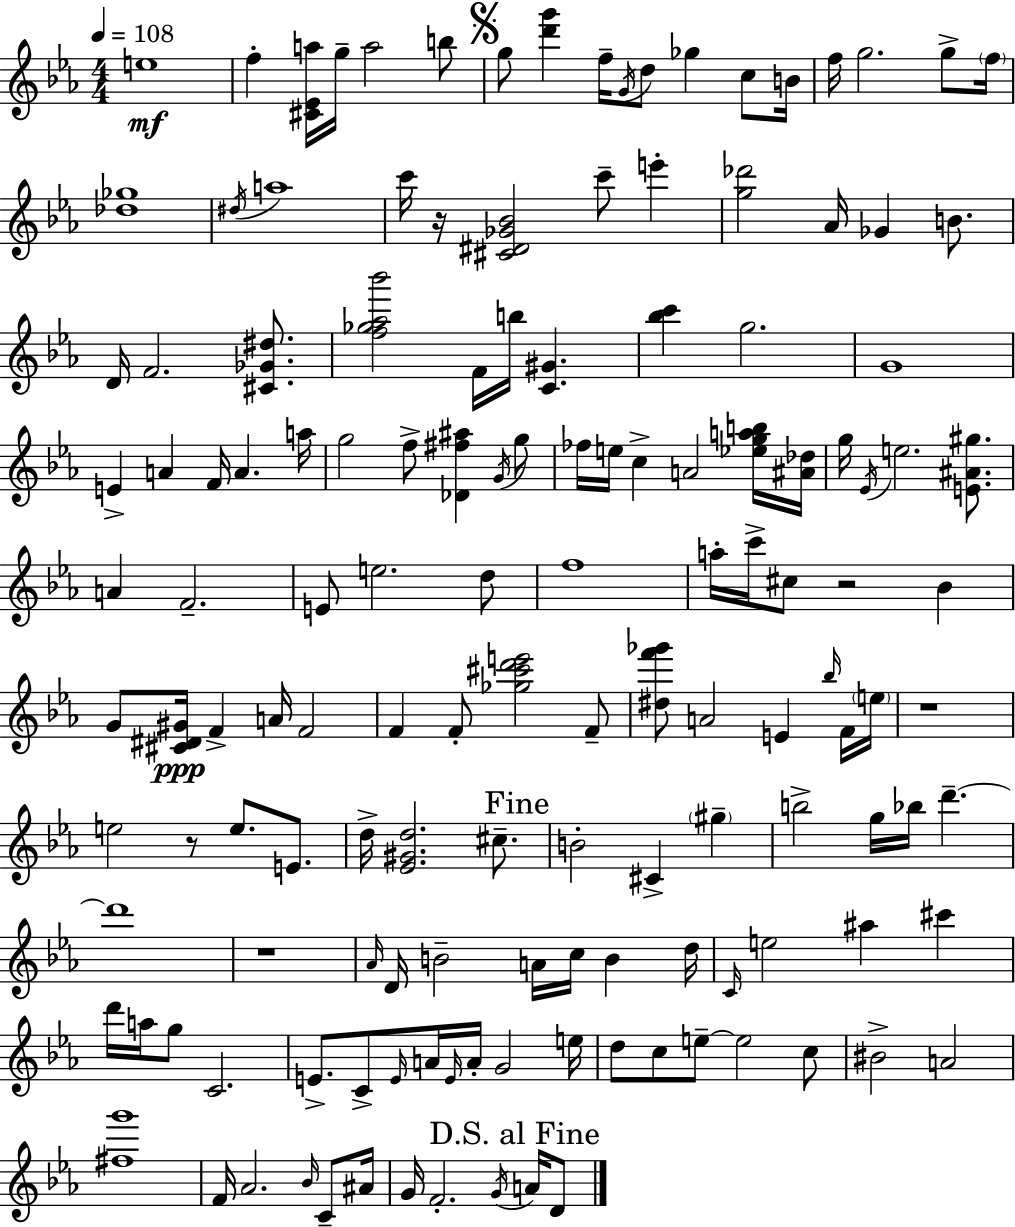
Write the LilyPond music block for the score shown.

{
  \clef treble
  \numericTimeSignature
  \time 4/4
  \key ees \major
  \tempo 4 = 108
  e''1\mf | f''4-. <cis' ees' a''>16 g''16-- a''2 b''8 | \mark \markup { \musicglyph "scripts.segno" } g''8 <d''' g'''>4 f''16-- \acciaccatura { g'16 } d''8 ges''4 c''8 b'16 | f''16 g''2. g''8-> \parenthesize f''16 | \break <des'' ges''>1 | \acciaccatura { dis''16 } a''1 | c'''16 r16 <cis' dis' ges' bes'>2 c'''8-- e'''4-. | <g'' des'''>2 aes'16 ges'4 b'8. | \break d'16 f'2. <cis' ges' dis''>8. | <f'' ges'' aes'' bes'''>2 f'16 b''16 <c' gis'>4. | <bes'' c'''>4 g''2. | g'1 | \break e'4-> a'4 f'16 a'4. a''16 | g''2 f''8-> <des' fis'' ais''>4 \acciaccatura { g'16 } g''8 | fes''16 e''16 c''4-> a'2 <ees'' g'' a'' b''>16 <ais' des''>16 | g''16 \acciaccatura { ees'16 } e''2. <e' ais' gis''>8. | \break a'4 f'2.-- | e'8 e''2. d''8 | f''1 | a''16-. c'''16-> cis''8 r2 bes'4 | \break g'8 <cis' dis' gis'>16\ppp f'4-> a'16 f'2 | f'4 f'8-. <ges'' cis''' d''' e'''>2 f'8-- | <dis'' f''' ges'''>8 a'2 e'4 \grace { bes''16 } f'16 \parenthesize e''16 | r1 | \break e''2 r8 e''8. e'8. | d''16-> <ees' gis' d''>2. cis''8.-- | \once \override Score.RehearsalMark.break-visibility = #begin-of-line-invisible \once \override Score.RehearsalMark.self-alignment-X = #RIGHT \mark "Fine" b'2-. cis'4-> \parenthesize gis''4-- | b''2-> g''16 bes''16 d'''4.--~ | \break d'''1 | r1 | \grace { aes'16 } d'16 b'2-- a'16 c''16 b'4 d''16 | \grace { c'16 } e''2 ais''4 cis'''4 | \break d'''16 a''16 g''8 c'2. | e'8.-> c'8-> \grace { e'16 } a'16 \grace { e'16 } a'16-. g'2 e''16 | d''8 c''8 e''8--~ e''2 c''8 | bis'2-> a'2 | \break <fis'' g'''>1 | f'16 aes'2. \grace { bes'16 } c'8-- ais'16 | g'16 f'2.-. \acciaccatura { g'16 } a'16 d'8 | \once \override Score.RehearsalMark.break-visibility = #begin-of-line-invisible \once \override Score.RehearsalMark.self-alignment-X = #RIGHT \mark "D.S. al Fine" \bar "|."
}